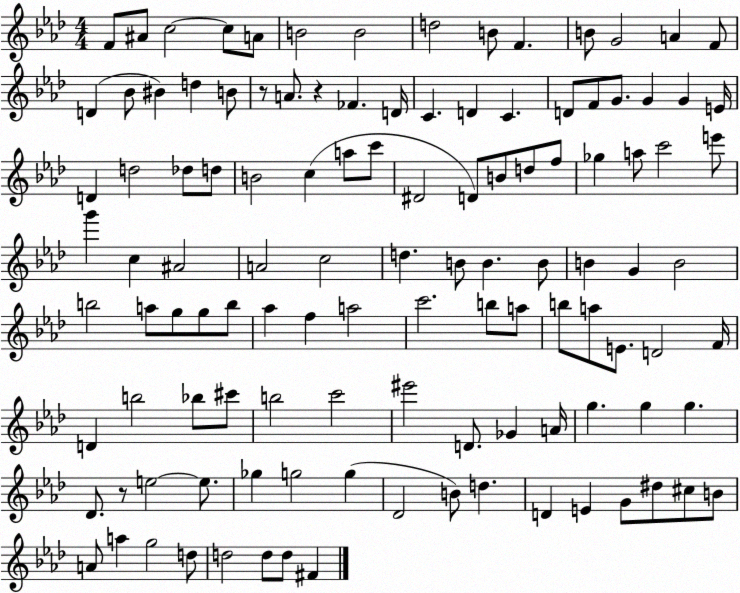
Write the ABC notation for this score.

X:1
T:
M:4/4
L:1/8
K:Ab
F ^A c4- c =A | =B4 =B4 | =d4 =B F3 | =B G4 =A2 F |
(=D2 B ^B2) =d2 =B | z =A3/2 z2 _F3 =D/2 | C3 =D2 C3 | =D F G3/2 G2 G2 =E/2 |
=D2 =d4 _d =d | =B4 (c2 =a c' | ^D4 =D) =B =d f | _g2 =a c'4 =e' |
g'2 c2 ^A4 | =A4 c4 | =d3 =B =B3 =B | =B2 G2 =B4 |
=b4 =a g g =b | a2 f2 =a4 | c'6 =b =a | =b =a =E3/2 =D4 F/2 |
=D2 =b4 _b ^c' | =b4 c'4 | ^e'4 =D3/2 _G2 =A/2 | g3 g2 g3 |
D3/2 z =e4- =e3/2 | _g2 =g4 (=g2 | D4 =B) =d3 | =D2 =E2 G ^d ^c =B |
=A =a2 g4 =d | =d4 =d =d ^F2 |]